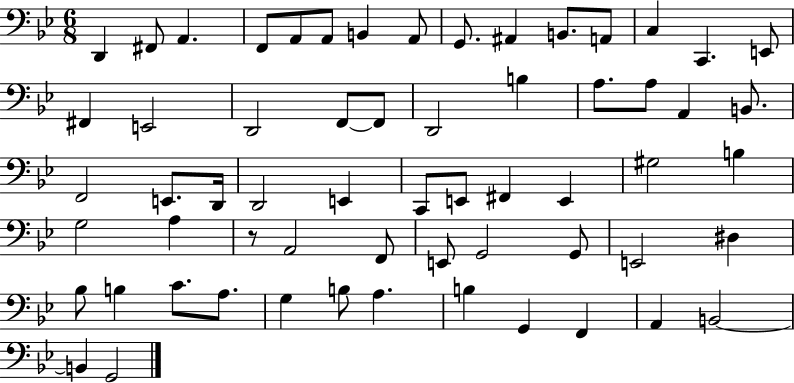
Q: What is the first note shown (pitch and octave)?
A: D2